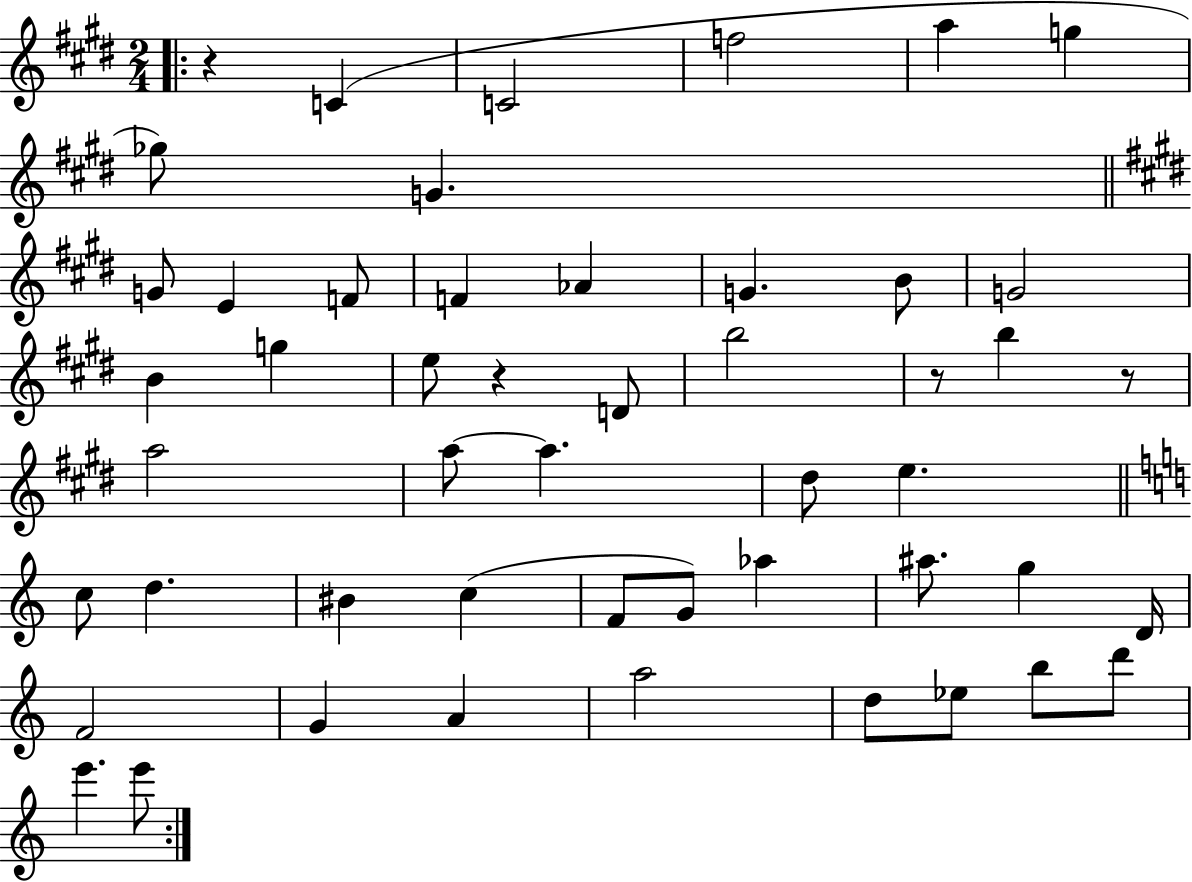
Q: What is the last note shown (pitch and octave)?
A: E6